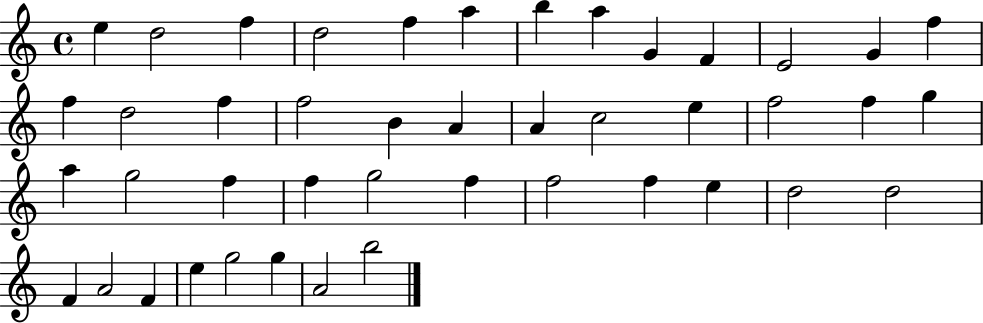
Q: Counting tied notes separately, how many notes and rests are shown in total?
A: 44